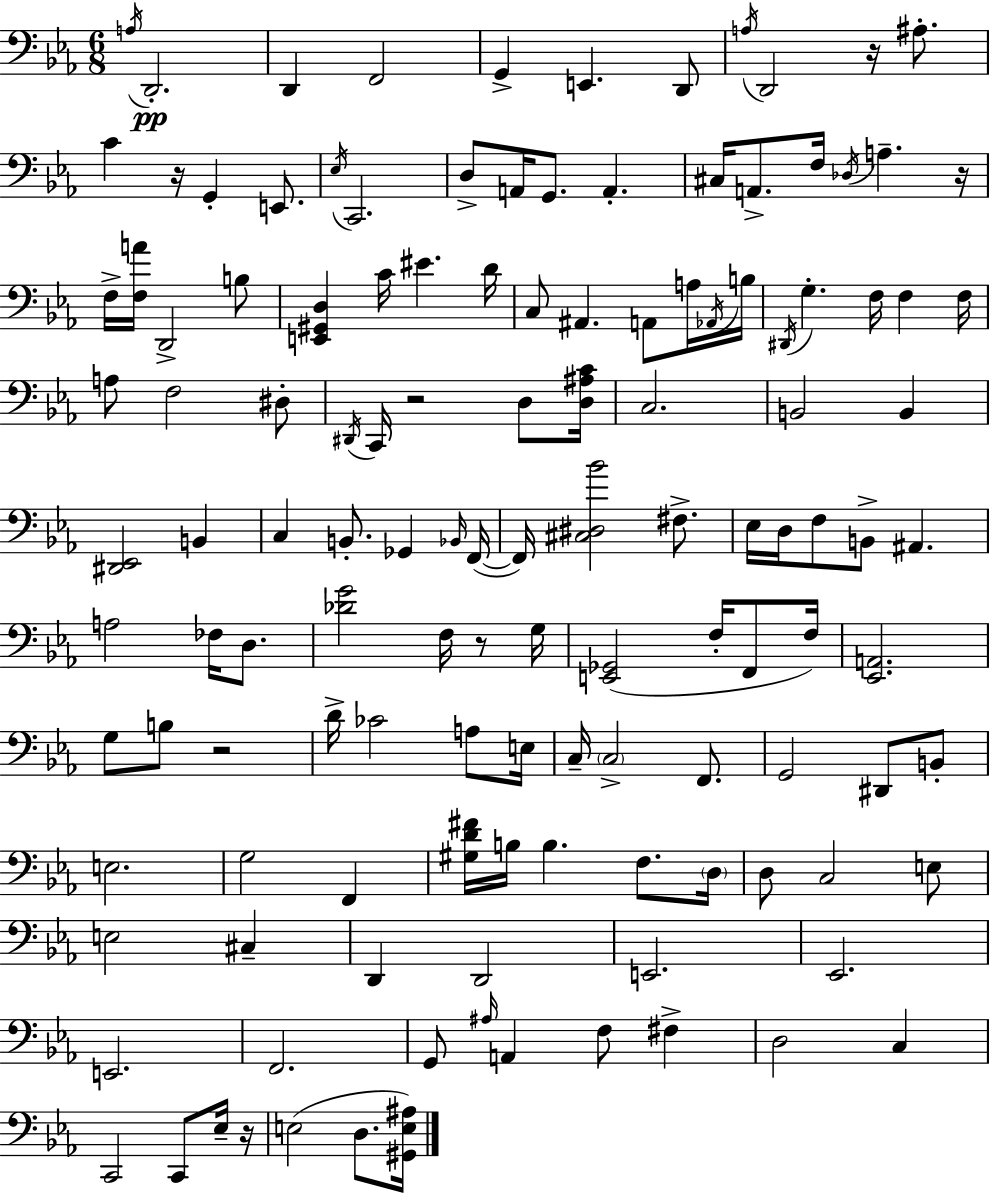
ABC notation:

X:1
T:
M:6/8
L:1/8
K:Eb clef=bass
{/=A,/2} !pp!.D,,6 | D,,2 F,,4 | !accent!G,,2 =E,,3 D,, | {/=A,/2} D,,4 z/2 .^A,3/2 |
C2 z/2 .G,,2 =E,,3/2 | {/E,/2} C,,6 | !accent!D, =A,,/2 G,,3/2 .=A,,3 | ^C,/2 !accent!=A,,3/2 F,/2 {/_D,/2} !tenuto!=A,3 z/2 |
!accent!F,/2 [F,=A]/2 !accent!D,,4 =B, | [=E,,^G,,D,]2 C/2 ^E3 D/2 | C, ^A,,3 =A,, =A,/2 {/_A,,/2} =B,/2 | {/^D,,/2} .G,3 F,/2 F,2 F,/2 |
=A, F,4 .^D, | {/^D,,/2} C,,/2 z4 =D, [=D,^A,C]/2 | C,6 | =B,,4 =B,,2 |
[^D,,E,,]4 =B,,2 | C,2 .=B,,3/2 _G,,2 {_B,,/2} (F,,/2- | F,,/2) [^C,^D,B]4 !accent!^F,3/2 | E,/2 D,/2 F, !accent!=B,, ^A,,3 |
=A,4 _F,/2 D,3/2 | [_DG]4 F,/2 z G,/2 | ([=E,,_G,,]4 .F,/2 F,, F,/2) | [E,,=A,,]6 |
G, =B, z4 | !accent!D/2 _C4 =A, =E,/2 | !tenuto!C,/2 !accent!C,4 F,,3/2 | G,,4 ^D,, .=B,, |
=E,6 | G,4 F,,2 | [^G,D^F]/2 =B,/2 =B,3 =F,3/2 D,/2 | D, C,4 =E, |
=E,4 !tenuto!^C,2 | D,,2 D,,4 | =E,,6 | E,,6 |
=E,,6 | F,,6 | G,, {^A,/2} =A,,2 F, !accent!^F,2 | D,4 C,2 |
C,,4 C,, !tenuto!E,/2 z/2 | (=E,4 D,3/2 [^G,,=E,^A,]/2) |]